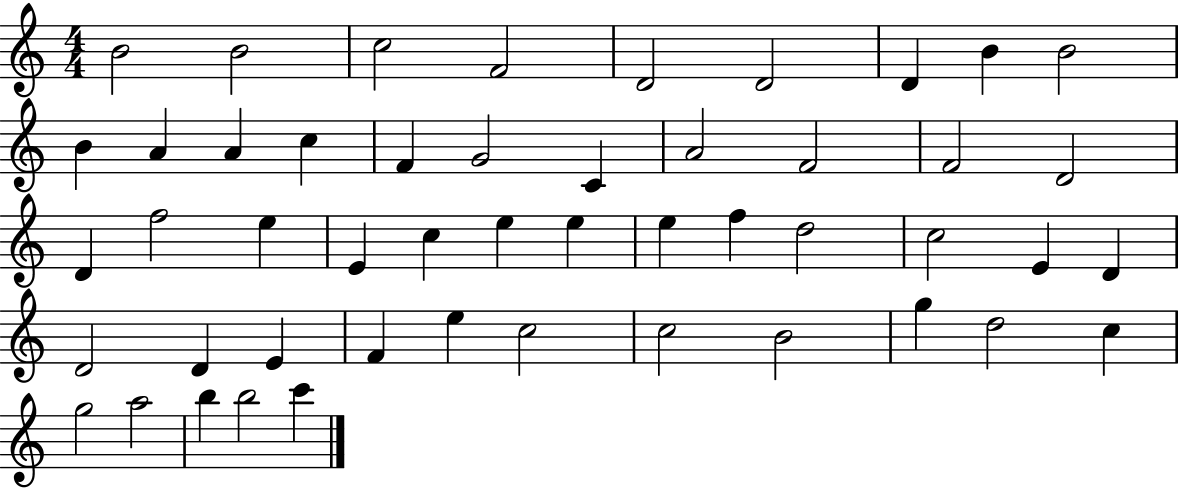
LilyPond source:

{
  \clef treble
  \numericTimeSignature
  \time 4/4
  \key c \major
  b'2 b'2 | c''2 f'2 | d'2 d'2 | d'4 b'4 b'2 | \break b'4 a'4 a'4 c''4 | f'4 g'2 c'4 | a'2 f'2 | f'2 d'2 | \break d'4 f''2 e''4 | e'4 c''4 e''4 e''4 | e''4 f''4 d''2 | c''2 e'4 d'4 | \break d'2 d'4 e'4 | f'4 e''4 c''2 | c''2 b'2 | g''4 d''2 c''4 | \break g''2 a''2 | b''4 b''2 c'''4 | \bar "|."
}